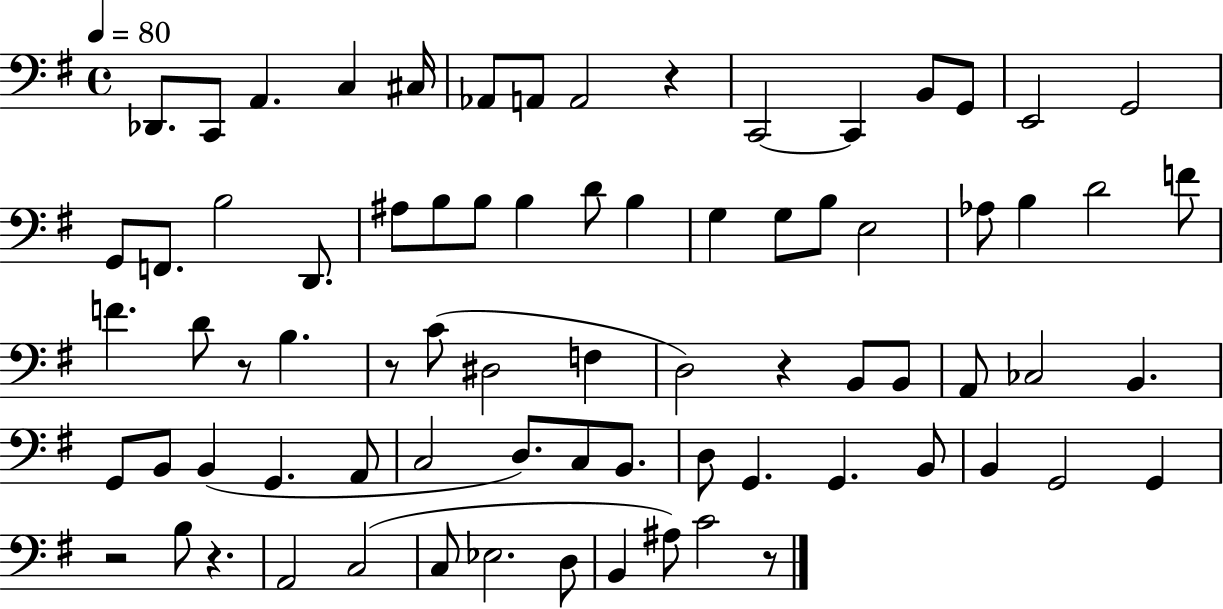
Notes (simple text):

Db2/e. C2/e A2/q. C3/q C#3/s Ab2/e A2/e A2/h R/q C2/h C2/q B2/e G2/e E2/h G2/h G2/e F2/e. B3/h D2/e. A#3/e B3/e B3/e B3/q D4/e B3/q G3/q G3/e B3/e E3/h Ab3/e B3/q D4/h F4/e F4/q. D4/e R/e B3/q. R/e C4/e D#3/h F3/q D3/h R/q B2/e B2/e A2/e Cb3/h B2/q. G2/e B2/e B2/q G2/q. A2/e C3/h D3/e. C3/e B2/e. D3/e G2/q. G2/q. B2/e B2/q G2/h G2/q R/h B3/e R/q. A2/h C3/h C3/e Eb3/h. D3/e B2/q A#3/e C4/h R/e